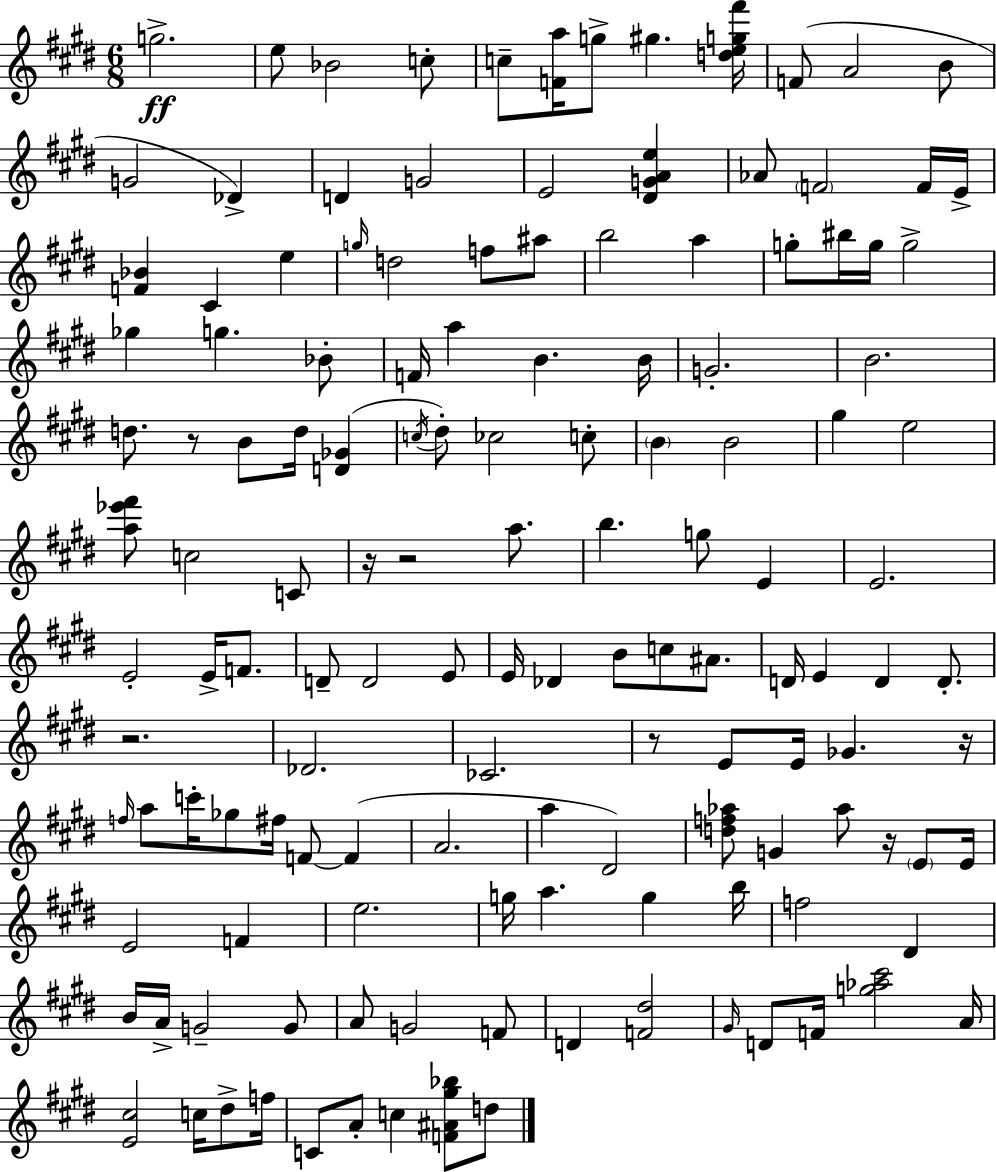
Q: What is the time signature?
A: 6/8